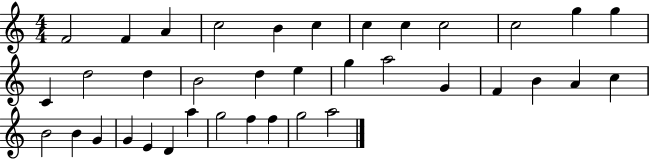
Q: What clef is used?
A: treble